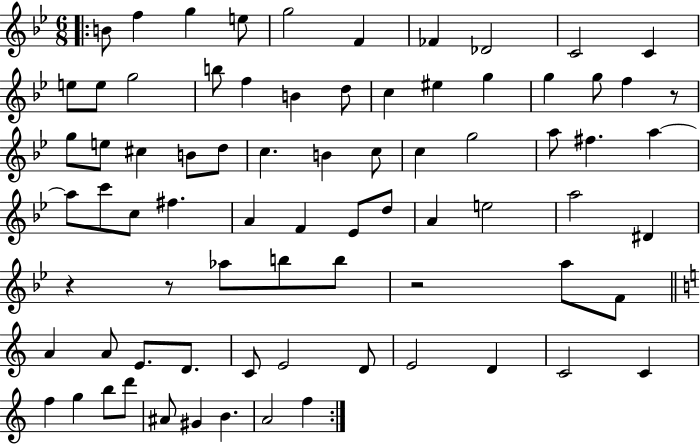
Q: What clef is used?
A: treble